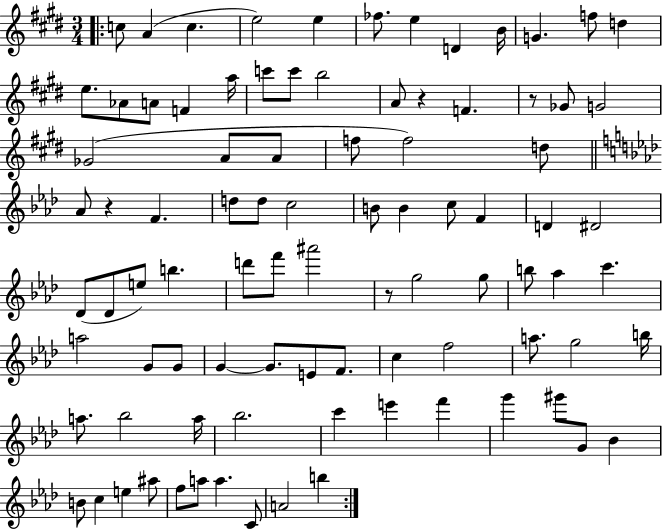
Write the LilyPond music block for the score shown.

{
  \clef treble
  \numericTimeSignature
  \time 3/4
  \key e \major
  \repeat volta 2 { \bar ".|:" c''8 a'4( c''4. | e''2) e''4 | fes''8. e''4 d'4 b'16 | g'4. f''8 d''4 | \break e''8. aes'8 a'8 f'4 a''16 | c'''8 c'''8 b''2 | a'8 r4 f'4. | r8 ges'8 g'2 | \break ges'2( a'8 a'8 | f''8 f''2) d''8 | \bar "||" \break \key aes \major aes'8 r4 f'4. | d''8 d''8 c''2 | b'8 b'4 c''8 f'4 | d'4 dis'2 | \break des'8( des'8 e''8) b''4. | d'''8 f'''8 ais'''2 | r8 g''2 g''8 | b''8 aes''4 c'''4. | \break a''2 g'8 g'8 | g'4~ g'8. e'8 f'8. | c''4 f''2 | a''8. g''2 b''16 | \break a''8. bes''2 a''16 | bes''2. | c'''4 e'''4 f'''4 | g'''4 gis'''8 g'8 bes'4 | \break b'8 c''4 e''4 ais''8 | f''8 a''8 a''4. c'8 | a'2 b''4 | }
}